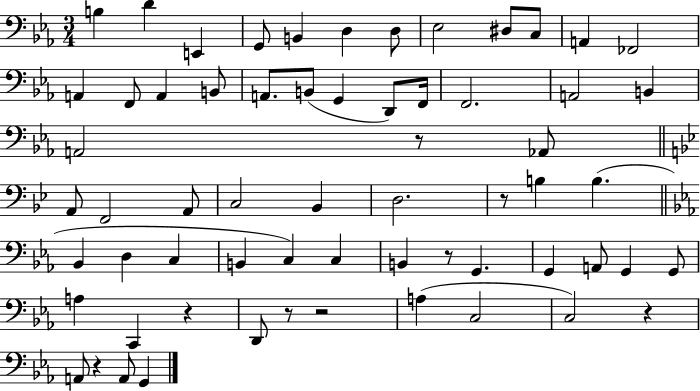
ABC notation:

X:1
T:
M:3/4
L:1/8
K:Eb clef=bass
=B,2 D2 =E,,2 | G,, =B,,2 D,2 D, | E,4 ^D, C, | =A,,2 _F,,4 |
=A,,2 F,, =A,,2 =B,, | =A,,3/2 (=B,, G,,2 D,,) F,,/2 | F,,6 | =A,,4 =B,,2 |
=A,,4 z _A,, ||
K:Gm clef=bass
A,, F,,4 A,, | C,4 B,,2 | D,6 | z =B,2 (=B,3 ||
K:Cm clef=bass
B,,2 D,2 C,2 | =B,,2 C,2) C,2 | =B,,2 z G,,3 | G,,2 =A,, G,,2 G,, |
=A,2 C,,2 z2 | D,, z z4 | (=A,2 C,4 | C,4) z2 |
=A,, z2 =A,, G,,2 |]